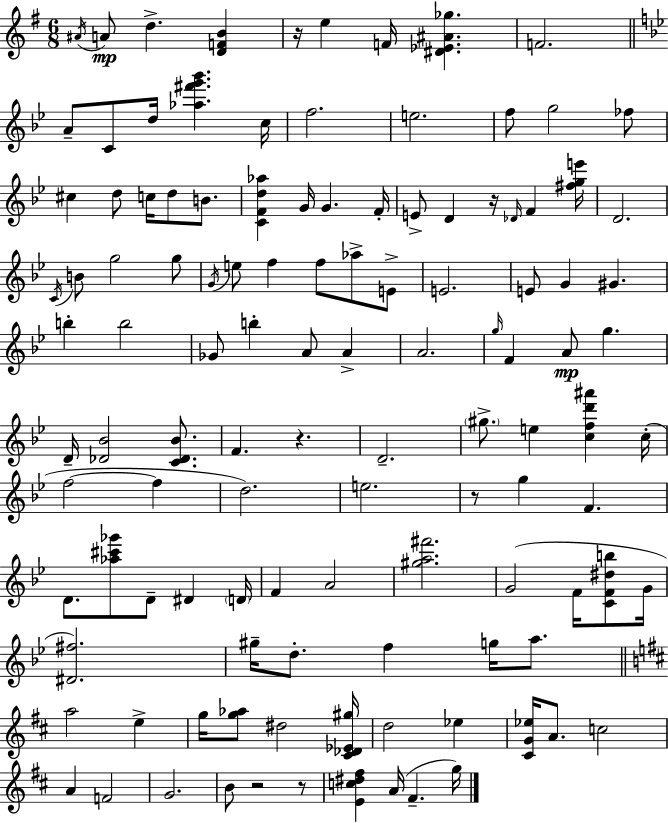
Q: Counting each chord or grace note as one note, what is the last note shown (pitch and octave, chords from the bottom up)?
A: G5